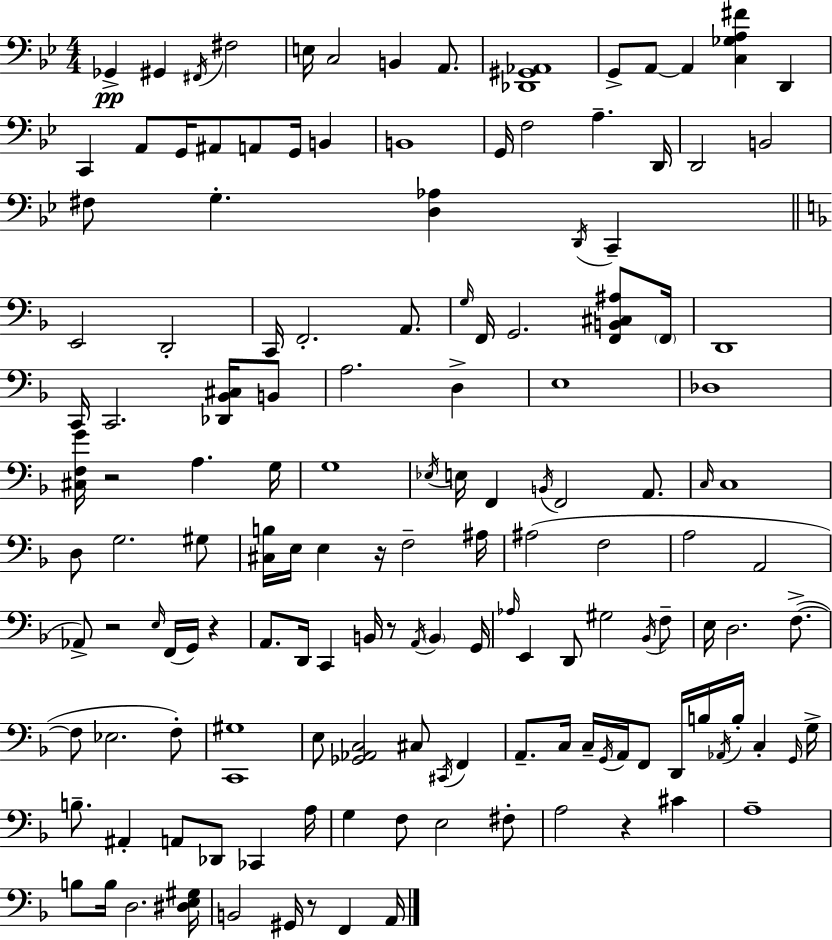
Gb2/q G#2/q {F#2/s} F#3/h E3/s C3/h B2/q A2/e. [Db2,G#2,Ab2]/w G2/e A2/e A2/q [C3,Gb3,A3,F#4]/q D2/q C2/q A2/e G2/s A#2/e A2/e G2/s B2/q B2/w G2/s F3/h A3/q. D2/s D2/h B2/h F#3/e G3/q. [D3,Ab3]/q {D2/s} C2/q E2/h D2/h C2/s F2/h. A2/e. {G3/s} F2/s G2/h. [F2,B2,C#3,A#3]/e F2/s D2/w C2/s C2/h. [Db2,Bb2,C#3]/s B2/e A3/h. D3/q E3/w Db3/w [C#3,F3,G4]/s R/h A3/q. G3/s G3/w {Eb3/s} E3/s F2/q {B2/s} F2/h A2/e. {C3/s} C3/w D3/e G3/h. G#3/e [C#3,B3]/s E3/s E3/q R/s F3/h A#3/s A#3/h F3/h A3/h A2/h Ab2/e R/h {E3/s} F2/s G2/s R/q A2/e. D2/s C2/q B2/s R/e {A2/s} B2/q G2/s {Ab3/s} E2/q D2/e G#3/h {Bb2/s} F3/e E3/s D3/h. F3/e. F3/e Eb3/h. F3/e [C2,G#3]/w E3/e [Gb2,Ab2,C3]/h C#3/e {C#2/s} F2/q A2/e. C3/s C3/s {G2/s} A2/s F2/e D2/s B3/s {Ab2/s} B3/s C3/q {G2/s} G3/s B3/e. A#2/q A2/e Db2/e Cb2/q A3/s G3/q F3/e E3/h F#3/e A3/h R/q C#4/q A3/w B3/e B3/s D3/h. [D#3,E3,G#3]/s B2/h G#2/s R/e F2/q A2/s